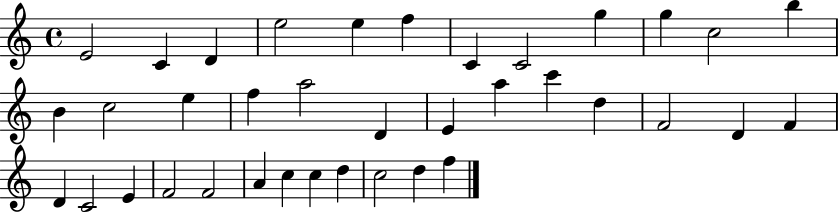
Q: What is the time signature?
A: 4/4